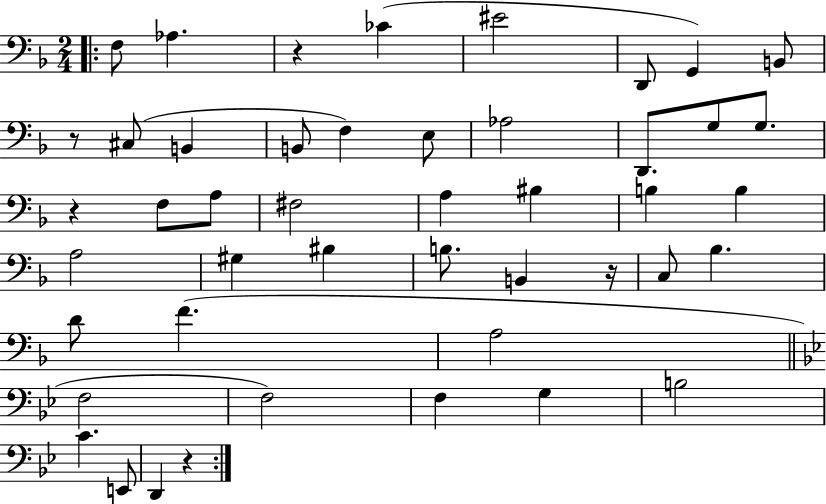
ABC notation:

X:1
T:
M:2/4
L:1/8
K:F clef=bass
|: F, _A,3 | z2 (_C2 | ^E4 | D,, G,,2) =B,, |
z (^C, =B,,2 | =B,, F,2) E, | _A,4 | D,,3/2 G, G,3/2 |
z2 F, A, | ^F,4 | A,2 ^B,2 | =B,2 =B,2 |
A,4 | ^G,2 ^B,2 | =B,3/2 =B,,2 z/2 | C, B,3 |
D (F3 | A,4 ||
K:Bb clef=bass
F,4 | F,4) | F,2 G,2 | =B,4 |
C3 =E,, | D,,2 z2 :|